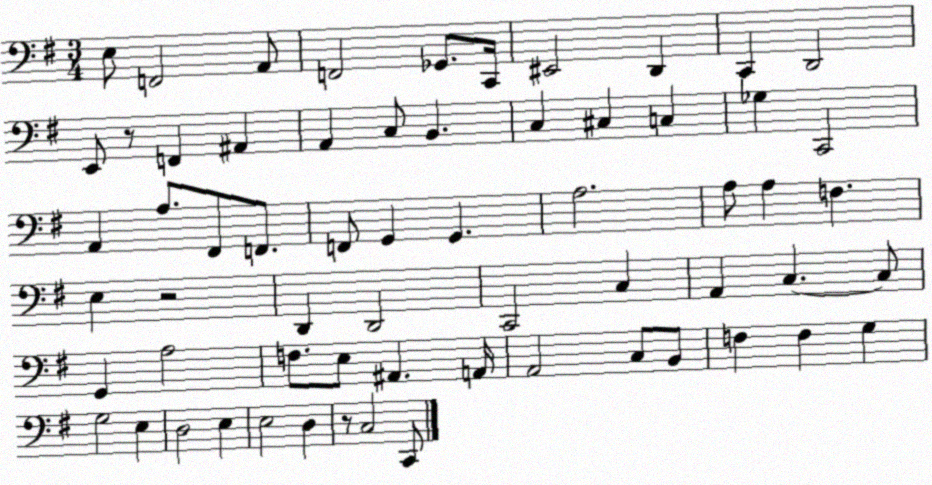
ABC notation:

X:1
T:
M:3/4
L:1/8
K:G clef=bass
E, =F,,4 A,, | =F,,4 _G,,3/2 C,,/2 | ^E,,4 D,,2 | C,,2 D,,4 |
E,, z =F,,2 ^A,,2 | A,,2 C, B,,3 | C,2 ^C,2 =C,2 | _G,2 C,,4 |
A,,2 A,3/2 F,, =F,,3/2 | =F,, G,,2 G,,3 | A,6 | A, A,2 =F,3 |
E,2 z4 | D,,2 D,,4 | C,,4 C,2 | A,,2 C,3- C, |
G,,2 A,4 | =F,3/2 E, ^A,,3 =A,,/2 | A,,4 C, B,, | =F,2 =F,2 G,2 |
G,4 E,2 | D,4 E,2 | E,4 D,2 | z C,4 C,, |]